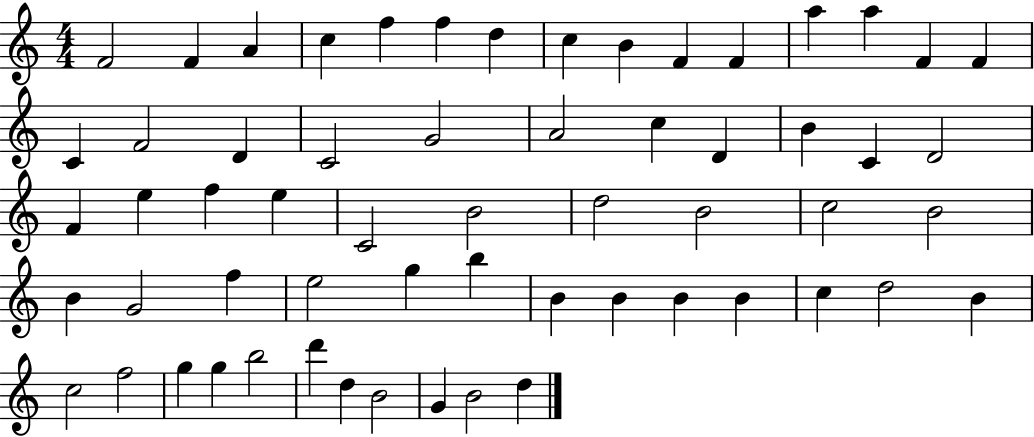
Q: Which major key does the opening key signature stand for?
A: C major